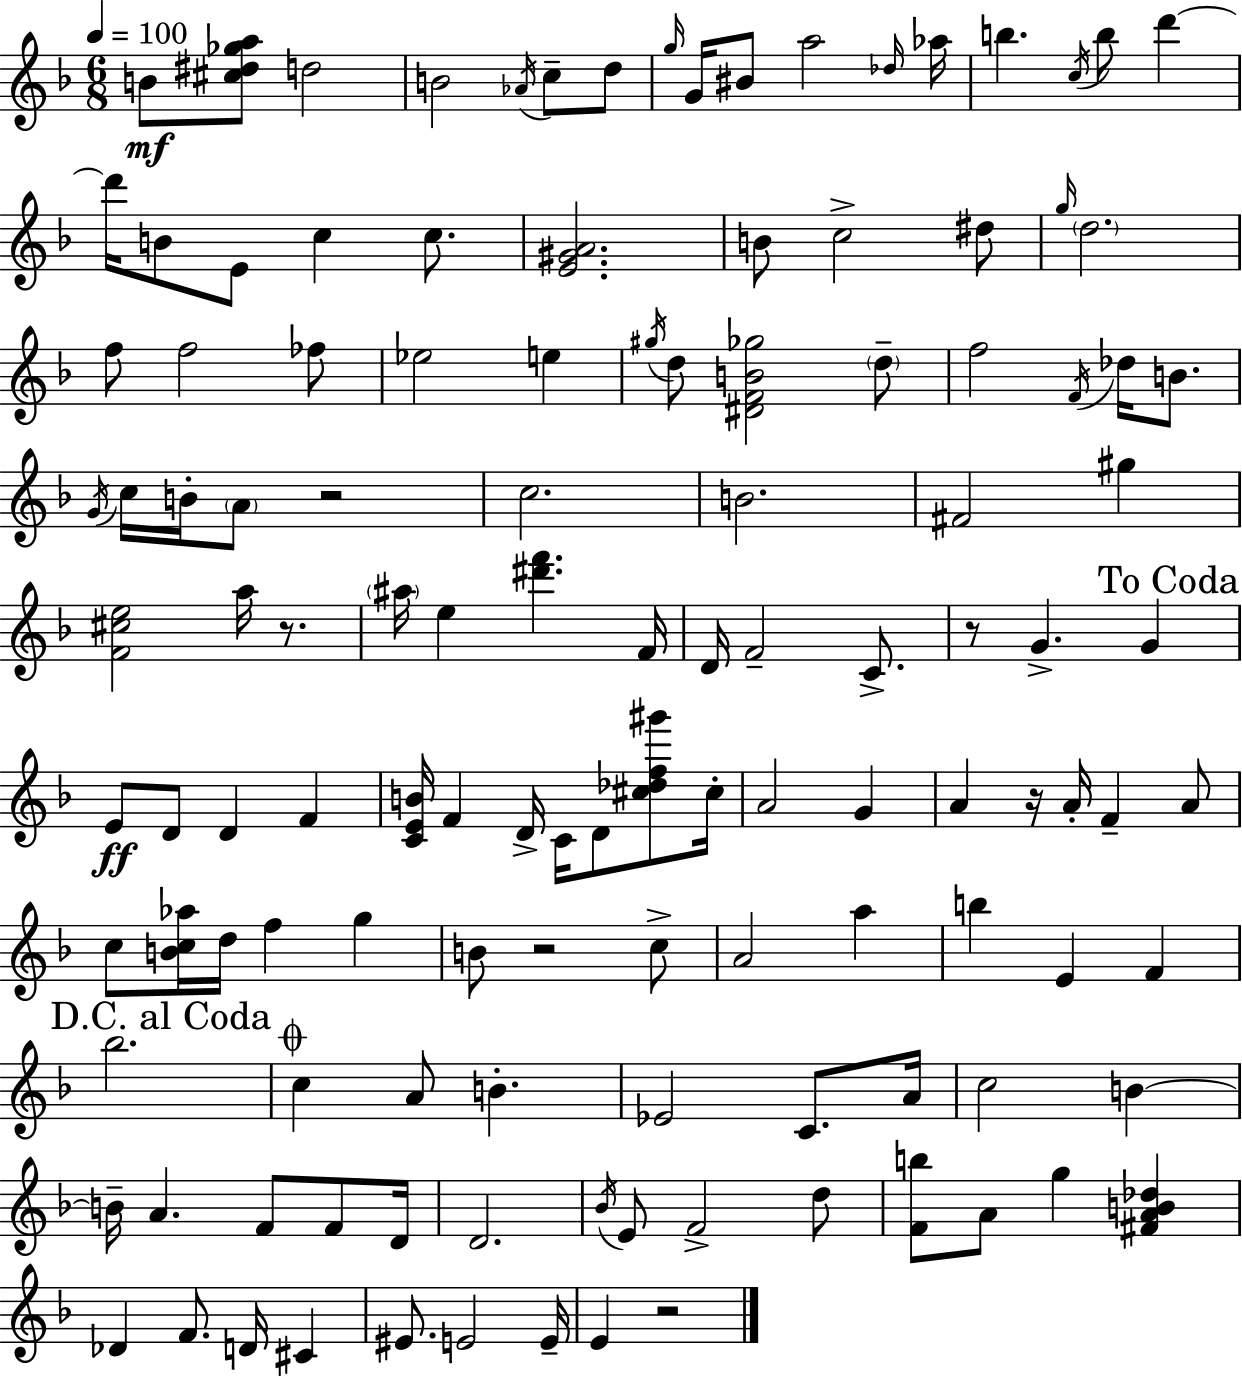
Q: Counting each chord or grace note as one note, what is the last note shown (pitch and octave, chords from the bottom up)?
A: E4